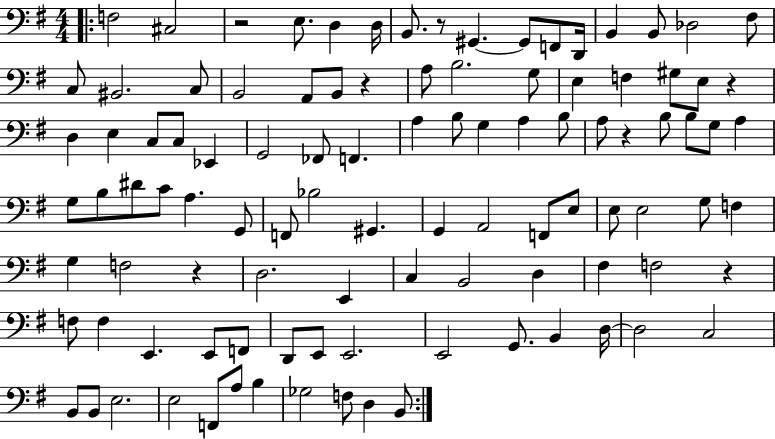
{
  \clef bass
  \numericTimeSignature
  \time 4/4
  \key g \major
  \repeat volta 2 { \bar ".|:" f2 cis2 | r2 e8. d4 d16 | b,8. r8 gis,4.~ gis,8 f,8 d,16 | b,4 b,8 des2 fis8 | \break c8 bis,2. c8 | b,2 a,8 b,8 r4 | a8 b2. g8 | e4 f4 gis8 e8 r4 | \break d4 e4 c8 c8 ees,4 | g,2 fes,8 f,4. | a4 b8 g4 a4 b8 | a8 r4 b8 b8 g8 a4 | \break g8 b8 dis'8 c'8 a4. g,8 | f,8 bes2 gis,4. | g,4 a,2 f,8 e8 | e8 e2 g8 f4 | \break g4 f2 r4 | d2. e,4 | c4 b,2 d4 | fis4 f2 r4 | \break f8 f4 e,4. e,8 f,8 | d,8 e,8 e,2. | e,2 g,8. b,4 d16~ | d2 c2 | \break b,8 b,8 e2. | e2 f,8 a8 b4 | ges2 f8 d4 b,8 | }
}